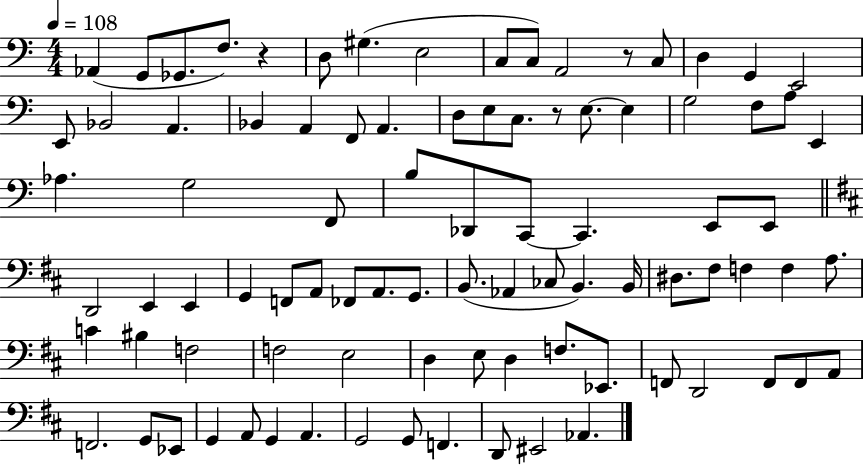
Ab2/q G2/e Gb2/e. F3/e. R/q D3/e G#3/q. E3/h C3/e C3/e A2/h R/e C3/e D3/q G2/q E2/h E2/e Bb2/h A2/q. Bb2/q A2/q F2/e A2/q. D3/e E3/e C3/e. R/e E3/e. E3/q G3/h F3/e A3/e E2/q Ab3/q. G3/h F2/e B3/e Db2/e C2/e C2/q. E2/e E2/e D2/h E2/q E2/q G2/q F2/e A2/e Fb2/e A2/e. G2/e. B2/e. Ab2/q Cb3/e B2/q. B2/s D#3/e. F#3/e F3/q F3/q A3/e. C4/q B#3/q F3/h F3/h E3/h D3/q E3/e D3/q F3/e. Eb2/e. F2/e D2/h F2/e F2/e A2/e F2/h. G2/e Eb2/e G2/q A2/e G2/q A2/q. G2/h G2/e F2/q. D2/e E#2/h Ab2/q.